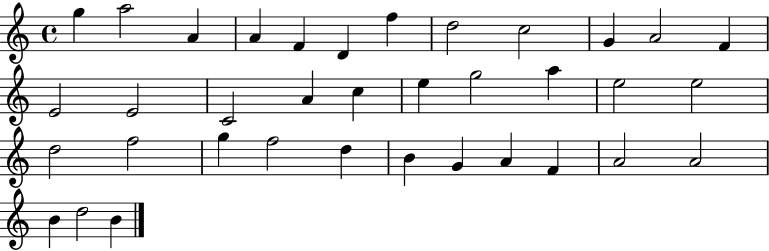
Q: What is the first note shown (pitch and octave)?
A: G5